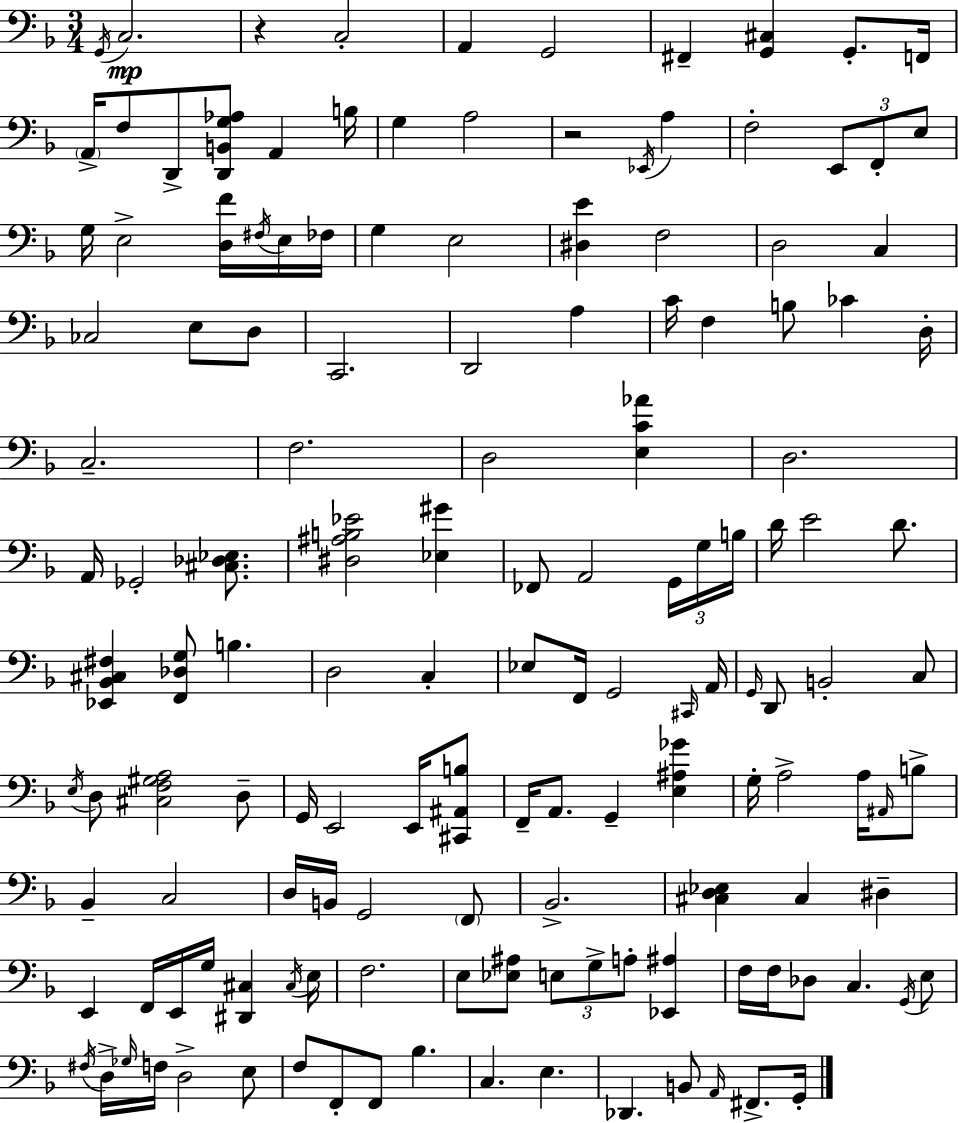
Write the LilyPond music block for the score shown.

{
  \clef bass
  \numericTimeSignature
  \time 3/4
  \key d \minor
  \acciaccatura { g,16 }\mp c2. | r4 c2-. | a,4 g,2 | fis,4-- <g, cis>4 g,8.-. f,16 | \break \parenthesize a,16-> f8 d,8-> <d, b, g aes>8 a,4 b16 | g4 a2 | r2 \acciaccatura { ees,16 } a4 | f2-. \tuplet 3/2 { e,8 f,8-. e8 } | \break g16 e2-> <d f'>16 \acciaccatura { fis16 } e16 fes16 | g4 e2 | <dis e'>4 f2 | d2 c4 | \break ces2 e8 d8 | c,2. | d,2 a4 | c'16 f4 b8 ces'4 d16-. | \break c2.-- | f2. | d2 <e c' aes'>4 | d2. | \break a,16 ges,2-. <cis des ees>8. | <dis ais b ees'>2 <ees gis'>4 | fes,8 a,2 \tuplet 3/2 { g,16 g16 b16 } | d'16 e'2 d'8. | \break <ees, bes, cis fis>4 <f, des g>8 b4. | d2 c4-. | ees8 f,16 g,2 \grace { cis,16 } a,16 | \grace { g,16 } d,8 b,2-. c8 | \break \acciaccatura { e16 } d8 <cis f gis a>2 d8-- | g,16 e,2 e,16 <cis, ais, b>8 | f,16-- a,8. g,4-- <e ais ges'>4 | g16-. a2-> a16 \grace { ais,16 } b8-> | \break bes,4-- c2 | d16 b,16 g,2 \parenthesize f,8 | bes,2.-> | <cis d ees>4 cis4 dis4-- | \break e,4 f,16 e,16 g16 <dis, cis>4 \acciaccatura { cis16 } e16 | f2. | e8 <ees ais>8 \tuplet 3/2 { e8 g8-> a8-. } <ees, ais>4 | f16 f16 des8 c4. \acciaccatura { g,16 } e8 | \break \acciaccatura { fis16 } d16-> \grace { ges16 } f16 d2-> e8 | f8 f,8-. f,8 bes4. | c4. e4. | des,4. b,8 \grace { a,16 } fis,8.-> g,16-. | \break \bar "|."
}